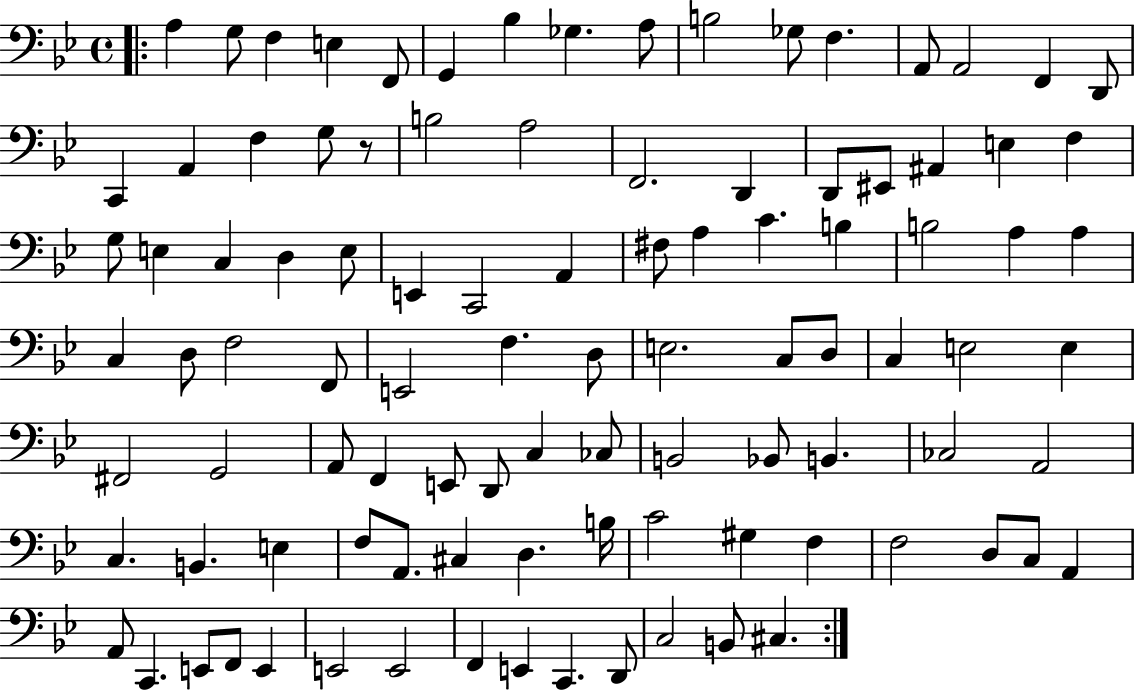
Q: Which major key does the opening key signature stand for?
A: Bb major